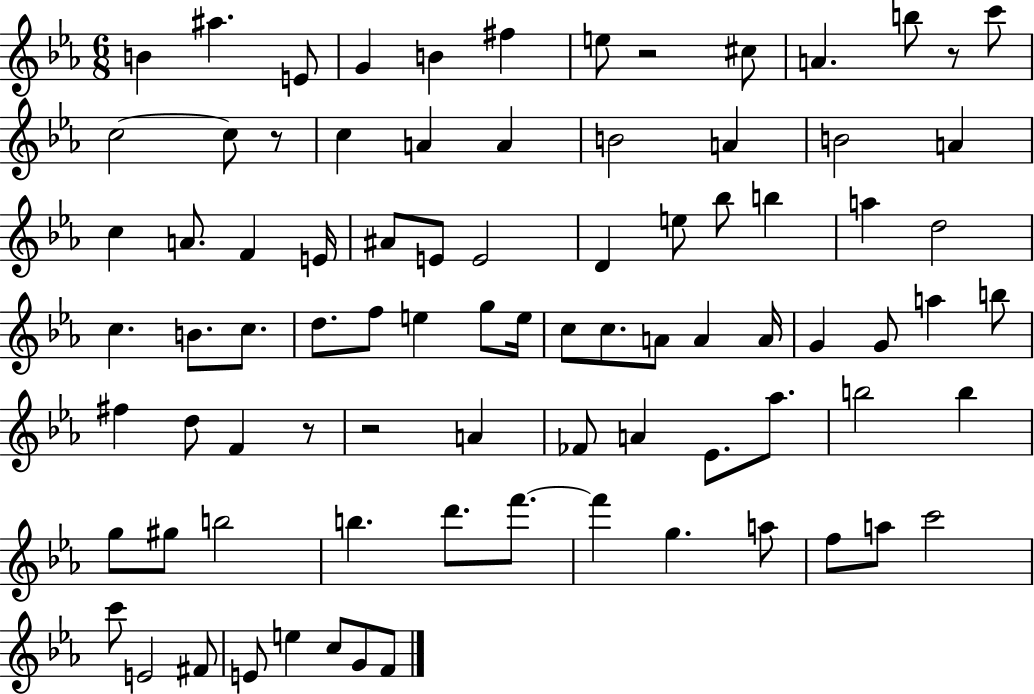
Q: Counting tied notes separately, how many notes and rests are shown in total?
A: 85